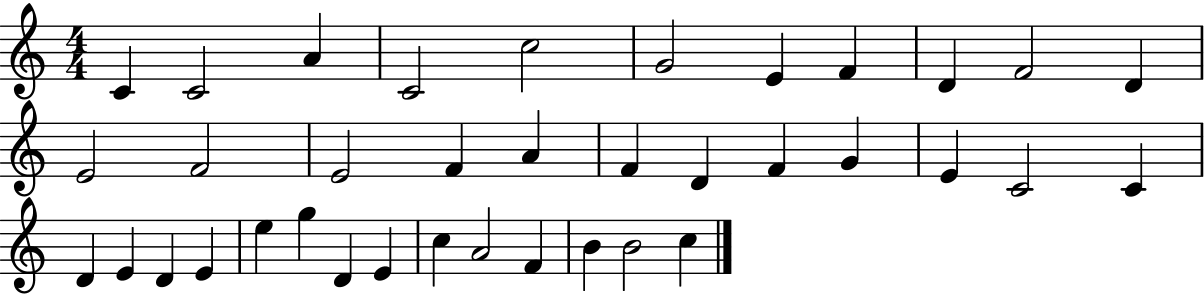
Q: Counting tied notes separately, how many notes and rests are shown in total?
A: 37